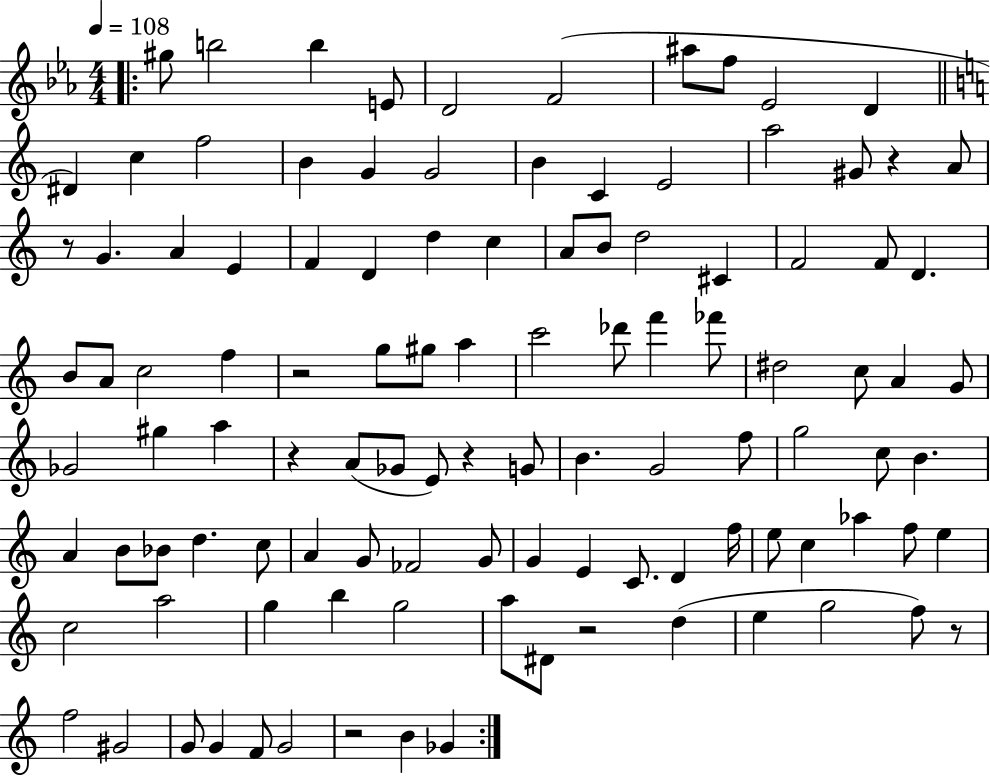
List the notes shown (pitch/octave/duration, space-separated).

G#5/e B5/h B5/q E4/e D4/h F4/h A#5/e F5/e Eb4/h D4/q D#4/q C5/q F5/h B4/q G4/q G4/h B4/q C4/q E4/h A5/h G#4/e R/q A4/e R/e G4/q. A4/q E4/q F4/q D4/q D5/q C5/q A4/e B4/e D5/h C#4/q F4/h F4/e D4/q. B4/e A4/e C5/h F5/q R/h G5/e G#5/e A5/q C6/h Db6/e F6/q Fb6/e D#5/h C5/e A4/q G4/e Gb4/h G#5/q A5/q R/q A4/e Gb4/e E4/e R/q G4/e B4/q. G4/h F5/e G5/h C5/e B4/q. A4/q B4/e Bb4/e D5/q. C5/e A4/q G4/e Fb4/h G4/e G4/q E4/q C4/e. D4/q F5/s E5/e C5/q Ab5/q F5/e E5/q C5/h A5/h G5/q B5/q G5/h A5/e D#4/e R/h D5/q E5/q G5/h F5/e R/e F5/h G#4/h G4/e G4/q F4/e G4/h R/h B4/q Gb4/q